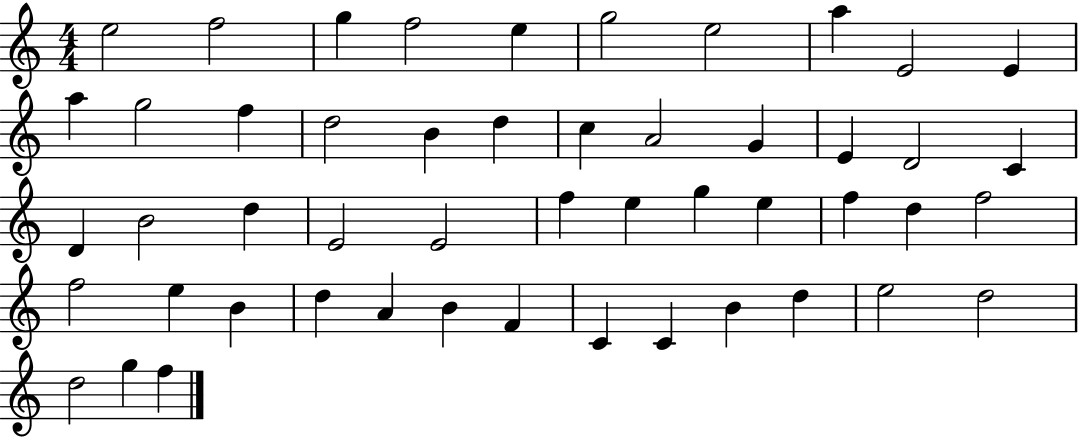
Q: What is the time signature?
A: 4/4